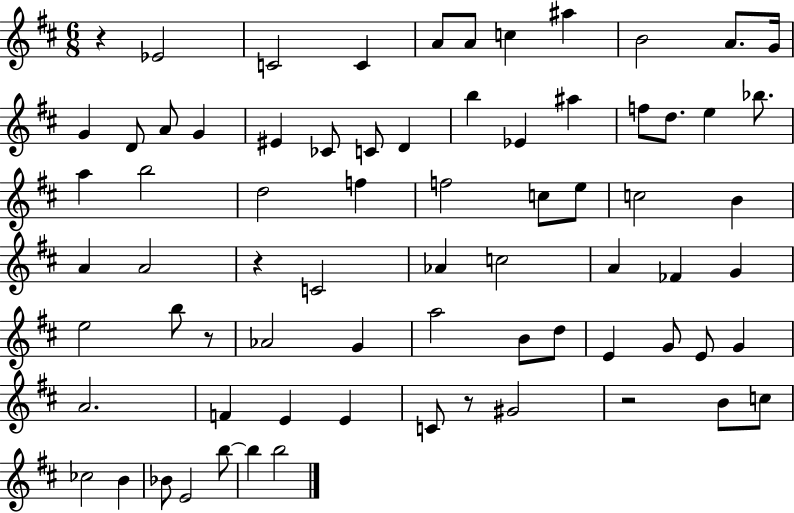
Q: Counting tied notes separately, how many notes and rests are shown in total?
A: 73